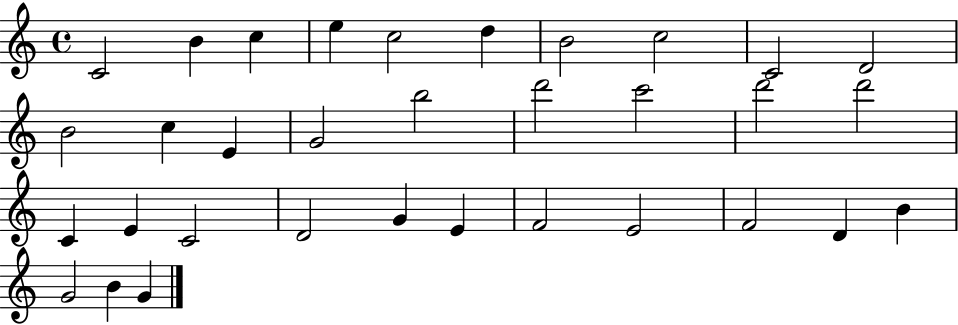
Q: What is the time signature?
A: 4/4